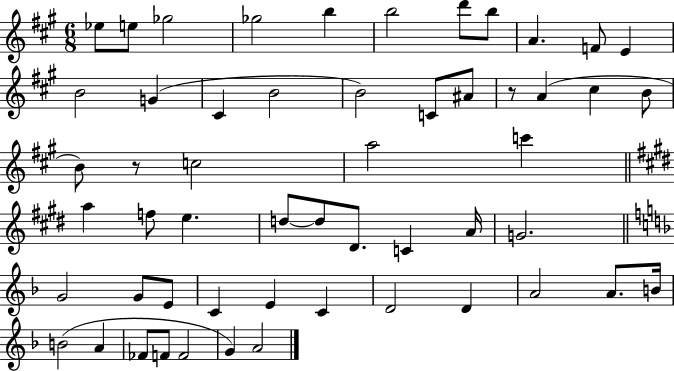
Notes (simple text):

Eb5/e E5/e Gb5/h Gb5/h B5/q B5/h D6/e B5/e A4/q. F4/e E4/q B4/h G4/q C#4/q B4/h B4/h C4/e A#4/e R/e A4/q C#5/q B4/e B4/e R/e C5/h A5/h C6/q A5/q F5/e E5/q. D5/e D5/e D#4/e. C4/q A4/s G4/h. G4/h G4/e E4/e C4/q E4/q C4/q D4/h D4/q A4/h A4/e. B4/s B4/h A4/q Fb4/e F4/e F4/h G4/q A4/h